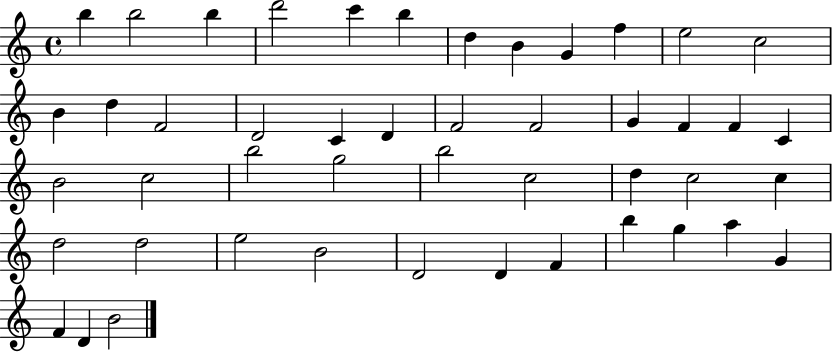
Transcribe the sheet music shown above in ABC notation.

X:1
T:
M:C
L:1/8
K:C
b2 b4 b2 | d'4 c'2 b2 | d2 B2 G2 f2 | e4 c4 |
B2 d2 F4 | D4 C2 D2 | F4 F4 | G2 F2 F2 C2 |
B4 c4 | b4 g4 | b4 c4 | d2 c4 c2 |
d4 d4 | e4 B4 | D4 D2 F2 | b2 g2 a2 G2 |
F2 D2 B4 |]